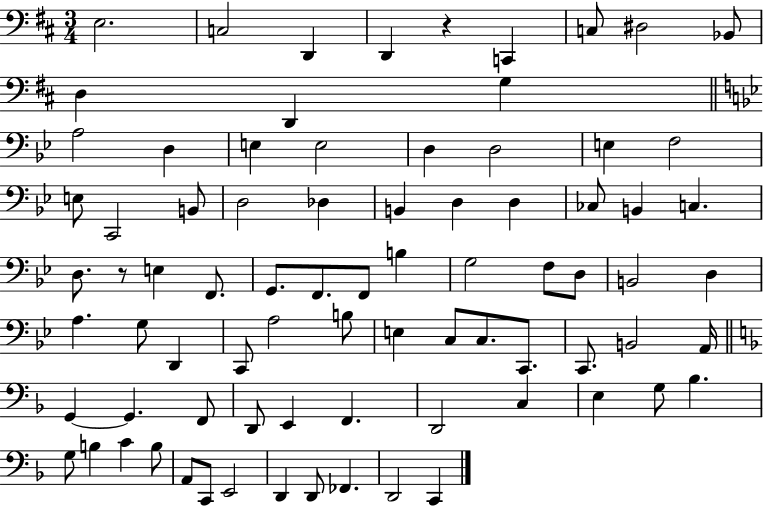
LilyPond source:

{
  \clef bass
  \numericTimeSignature
  \time 3/4
  \key d \major
  e2. | c2 d,4 | d,4 r4 c,4 | c8 dis2 bes,8 | \break d4 d,4 g4 | \bar "||" \break \key bes \major a2 d4 | e4 e2 | d4 d2 | e4 f2 | \break e8 c,2 b,8 | d2 des4 | b,4 d4 d4 | ces8 b,4 c4. | \break d8. r8 e4 f,8. | g,8. f,8. f,8 b4 | g2 f8 d8 | b,2 d4 | \break a4. g8 d,4 | c,8 a2 b8 | e4 c8 c8. c,8. | c,8. b,2 a,16 | \break \bar "||" \break \key d \minor g,4~ g,4. f,8 | d,8 e,4 f,4. | d,2 c4 | e4 g8 bes4. | \break g8 b4 c'4 b8 | a,8 c,8 e,2 | d,4 d,8 fes,4. | d,2 c,4 | \break \bar "|."
}